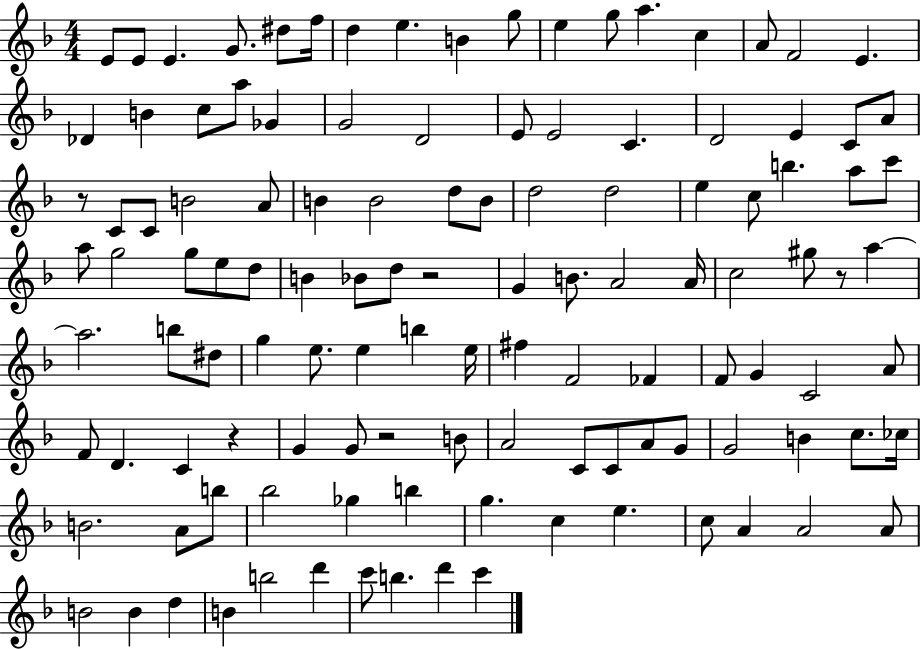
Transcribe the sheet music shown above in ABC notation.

X:1
T:
M:4/4
L:1/8
K:F
E E E3 G3/2 ^d f/2 | d2 e3 =B2 g | e2 g a3 c2 | A F4 E3 |
_D2 =B2 c a _G2 | G4 D4 | E E4 C3 | D4 E2 C A |
z C C =B4 A | =B2 =B4 d =B | d4 d4 | e2 c =b3 a c' |
a g4 g e d | =B2 _B d z4 | G2 =B3/2 A4 A/2 | c4 ^g z a2- |
a6 =b ^d | g2 e3/2 e2 =b2 e/2 | ^f2 =F4 _F2 | F G2 C4 A |
F D3 C2 z2 | G2 G z4 =B | A4 C C A G | G4 =B2 c3/2 _c/2 |
=B6 A =b | b4 _g2 =b2 | g3 c2 e3 | c A2 A4 A |
=B4 =B2 d2 | =B2 =b4 d'2 | c' =b3 d'2 c'2 |]